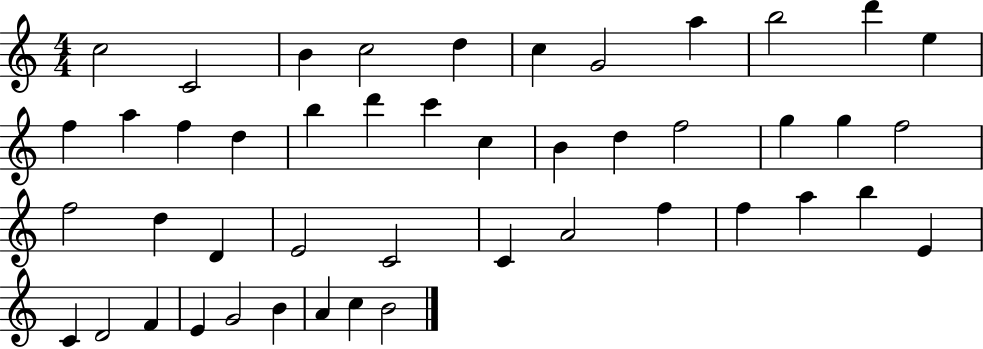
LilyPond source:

{
  \clef treble
  \numericTimeSignature
  \time 4/4
  \key c \major
  c''2 c'2 | b'4 c''2 d''4 | c''4 g'2 a''4 | b''2 d'''4 e''4 | \break f''4 a''4 f''4 d''4 | b''4 d'''4 c'''4 c''4 | b'4 d''4 f''2 | g''4 g''4 f''2 | \break f''2 d''4 d'4 | e'2 c'2 | c'4 a'2 f''4 | f''4 a''4 b''4 e'4 | \break c'4 d'2 f'4 | e'4 g'2 b'4 | a'4 c''4 b'2 | \bar "|."
}